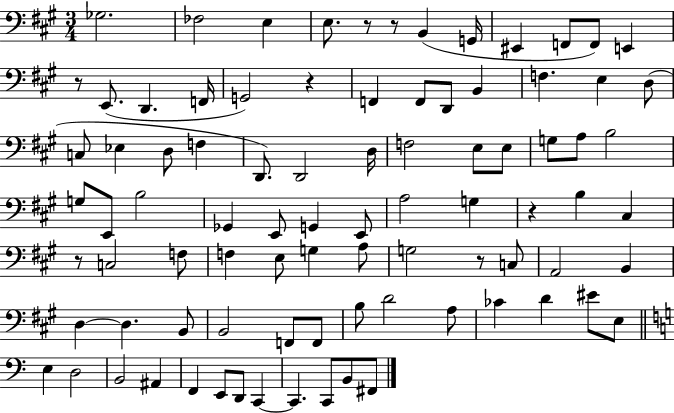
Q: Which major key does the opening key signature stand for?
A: A major